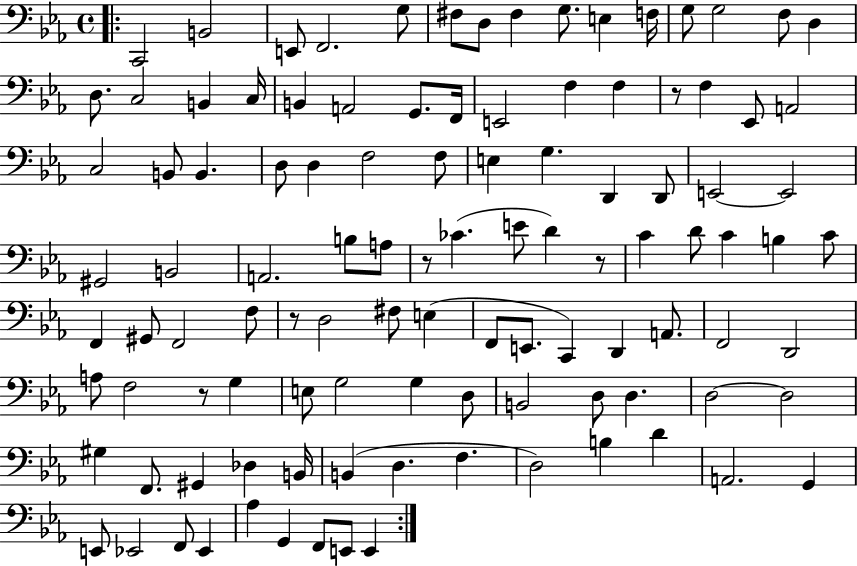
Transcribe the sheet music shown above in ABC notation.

X:1
T:
M:C
L:1/8
K:Eb clef=bass
|: C,,4 =B,,4 | =E,, F,,6 G, | ^F, D, ^F,2 G,3/2 =E,2 =F,/2 | G, G,4 F, D,2 |
D,3/2 C,4 =B,,2 C,/2 | =B,,2 =A,,4 G,,3/2 F,,/2 | =E,,4 F,2 F,2 | z F,2 E,, =A,,4 |
C,4 =B,, =B,,3 | D, D,2 F,4 F, | =E,2 G,3 D,,2 D,, | =E,,4- =E,,4 |
^G,,4 =B,,4 | =A,,6 =B, =A, | z (_C3 =E D2) z | C2 D C2 =B,2 C |
F,,2 ^G,, F,,4 F, | z D,4 ^F, (=E,2 | F,, =E,,3/2 C,,2) D,,2 =A,,3/2 | F,,4 D,,4 |
=A, F,4 z G,2 | =E, G,4 G,2 D, | =B,,4 D, D,3 | D,4- D,4 |
^G,2 F,,3/2 ^G,,2 _D,2 =B,,/2 | (=B,,2 D,3 F,3 | D,4) =B,2 D2 | =A,,6 G,,2 |
=E,, _E,,4 F,, _E,,2 | A,2 G,,2 F,, =E,, =E,,2 :|